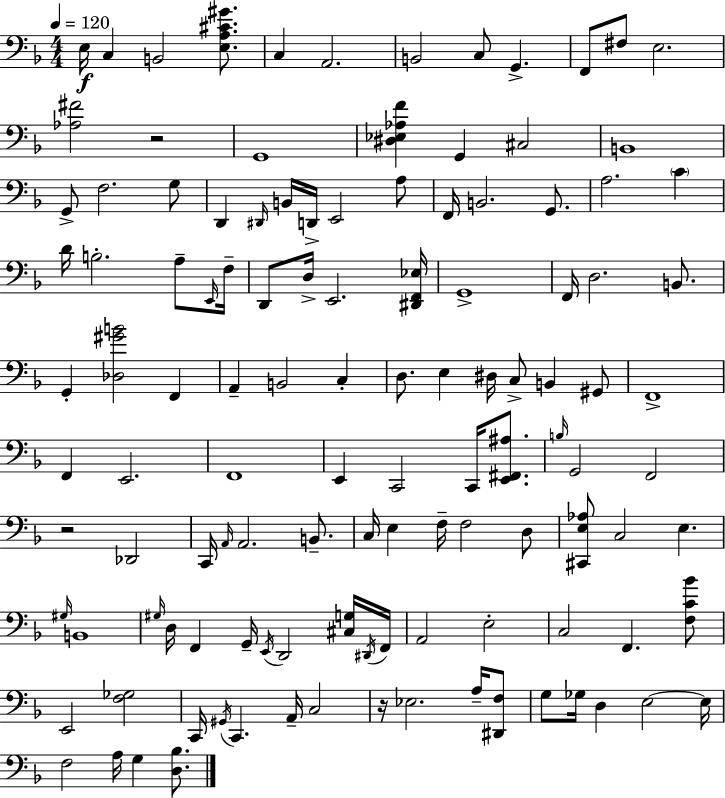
{
  \clef bass
  \numericTimeSignature
  \time 4/4
  \key d \minor
  \tempo 4 = 120
  e16\f c4 b,2 <e a cis' gis'>8. | c4 a,2. | b,2 c8 g,4.-> | f,8 fis8 e2. | \break <aes fis'>2 r2 | g,1 | <dis ees aes f'>4 g,4 cis2 | b,1 | \break g,8-> f2. g8 | d,4 \grace { dis,16 } b,16 d,16-> e,2 a8 | f,16 b,2. g,8. | a2. \parenthesize c'4 | \break d'16 b2.-. a8-- \grace { e,16 } f16-- | d,8 d16-> e,2. <dis, f, ees>16 | g,1-> | f,16 d2. b,8. | \break g,4-. <des gis' b'>2 f,4 | a,4-- b,2 c4-. | d8. e4 dis16 c8-> b,4 gis,8 | f,1-> | \break f,4 e,2. | f,1 | e,4 c,2 c,16 <e, fis, ais>8. | \grace { b16 } g,2 f,2 | \break r2 des,2 | c,16 \grace { a,16 } a,2. b,8.-- | c16 e4 f16-- f2 d8 | <cis, e aes>8 c2 e4. | \break \grace { gis16 } b,1 | \grace { gis16 } d16 f,4 g,16-- \acciaccatura { e,16 } d,2 <cis g>16 \acciaccatura { dis,16 } f,16 | a,2 e2-. | c2 f,4. <f c' bes'>8 | \break e,2 <f ges>2 | c,16 \acciaccatura { gis,16 } c,4. a,16-- c2 | r16 ees2. a16-- <dis, f>8 | g8 ges16 d4 e2~ e16 | \break f2 a16 g4 <d bes>8. | \bar "|."
}